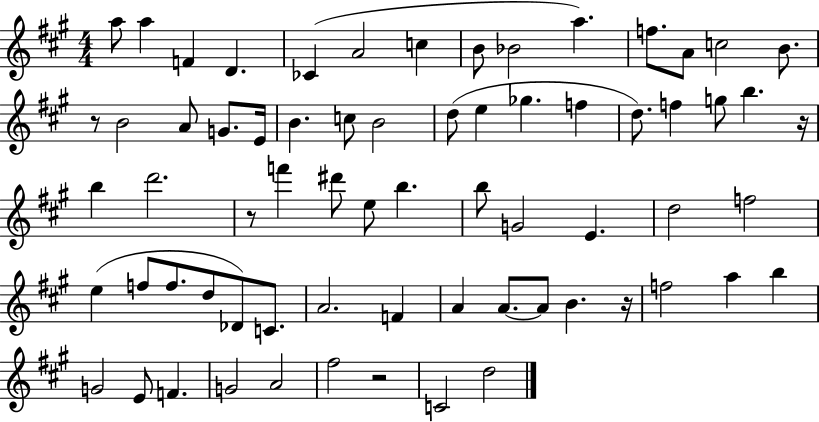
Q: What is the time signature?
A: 4/4